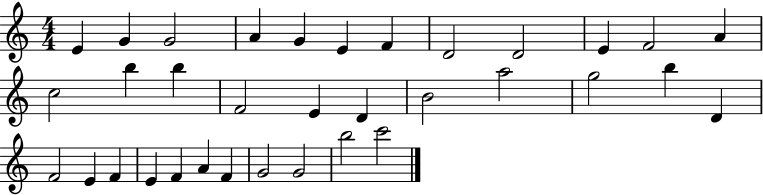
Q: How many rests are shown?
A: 0